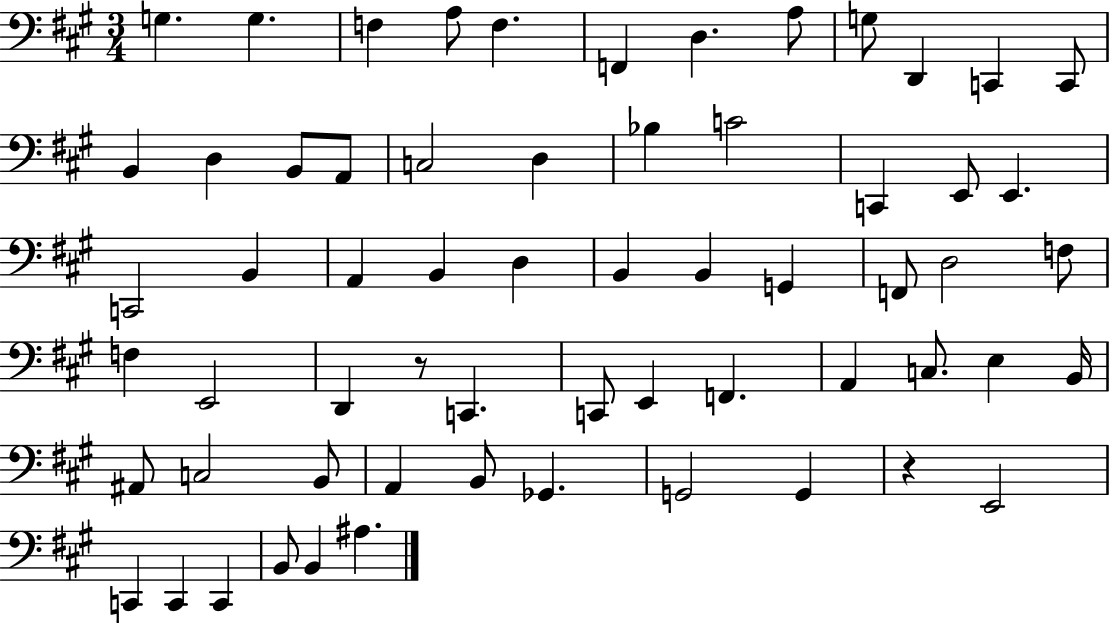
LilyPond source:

{
  \clef bass
  \numericTimeSignature
  \time 3/4
  \key a \major
  g4. g4. | f4 a8 f4. | f,4 d4. a8 | g8 d,4 c,4 c,8 | \break b,4 d4 b,8 a,8 | c2 d4 | bes4 c'2 | c,4 e,8 e,4. | \break c,2 b,4 | a,4 b,4 d4 | b,4 b,4 g,4 | f,8 d2 f8 | \break f4 e,2 | d,4 r8 c,4. | c,8 e,4 f,4. | a,4 c8. e4 b,16 | \break ais,8 c2 b,8 | a,4 b,8 ges,4. | g,2 g,4 | r4 e,2 | \break c,4 c,4 c,4 | b,8 b,4 ais4. | \bar "|."
}